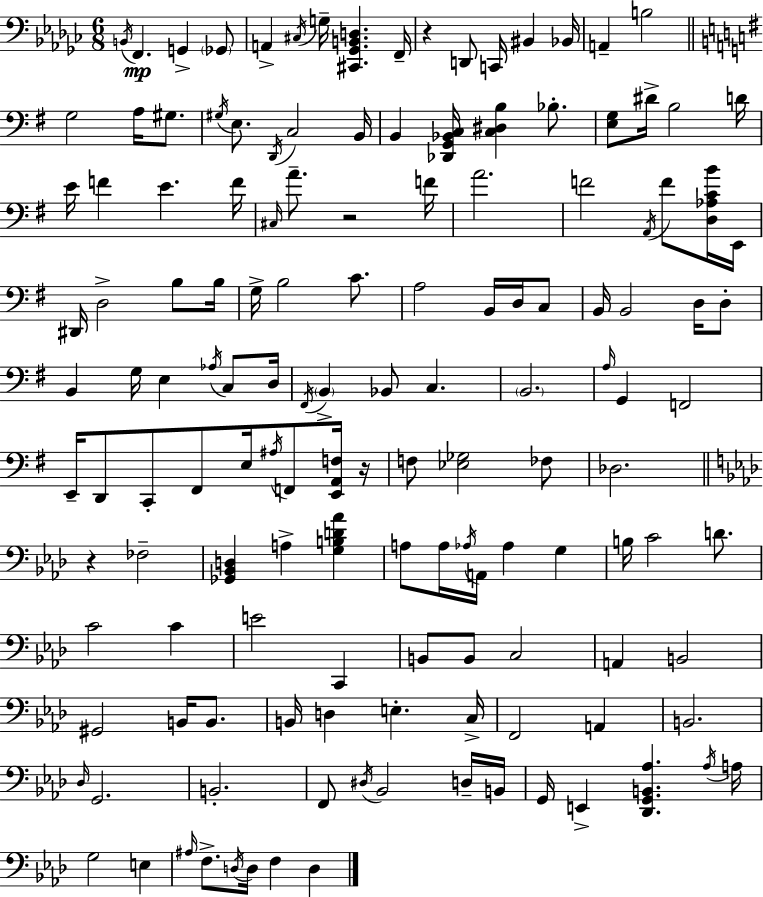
{B2/s} F2/q. G2/q Gb2/e A2/q {C#3/s} G3/s [C#2,Gb2,B2,D3]/q. F2/s R/q D2/e C2/s B#2/q Bb2/s A2/q B3/h G3/h A3/s G#3/e. {G#3/s} E3/e. {D2/s} C3/h B2/s B2/q [Db2,G2,Bb2,C3]/s [C3,D#3,B3]/q Bb3/e. [E3,G3]/e D#4/s B3/h D4/s E4/s F4/q E4/q. F4/s {C#3/s} A4/e. R/h F4/s A4/h. F4/h {A2/s} F4/e [D3,Ab3,C4,B4]/s E2/s D#2/s D3/h B3/e B3/s G3/s B3/h C4/e. A3/h B2/s D3/s C3/e B2/s B2/h D3/s D3/e B2/q G3/s E3/q {Ab3/s} C3/e D3/s {F#2/s} B2/q Bb2/e C3/q. B2/h. {A3/s} G2/q F2/h E2/s D2/e C2/e F#2/e E3/s {A#3/s} F2/e [E2,A2,F3]/s R/s F3/e [Eb3,Gb3]/h Fb3/e Db3/h. R/q Fb3/h [Gb2,Bb2,D3]/q A3/q [G3,B3,D4,Ab4]/q A3/e A3/s {Ab3/s} A2/s Ab3/q G3/q B3/s C4/h D4/e. C4/h C4/q E4/h C2/q B2/e B2/e C3/h A2/q B2/h G#2/h B2/s B2/e. B2/s D3/q E3/q. C3/s F2/h A2/q B2/h. {Db3/s} G2/h. B2/h. F2/e {D#3/s} Bb2/h D3/s B2/s G2/s E2/q [Db2,G2,B2,Ab3]/q. {Ab3/s} A3/s G3/h E3/q {A#3/s} F3/e. {D3/s} D3/s F3/q D3/q